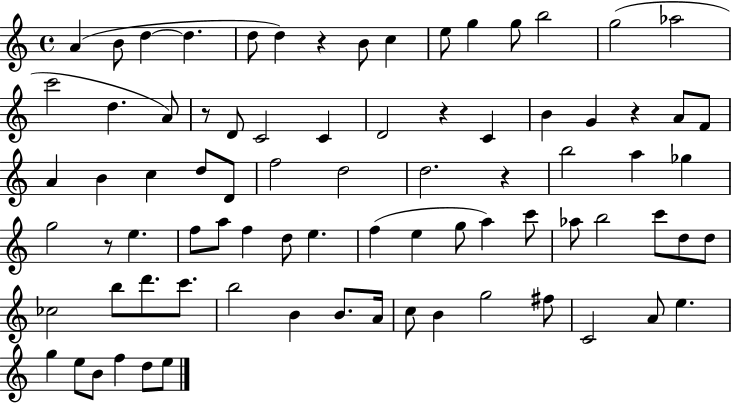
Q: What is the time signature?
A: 4/4